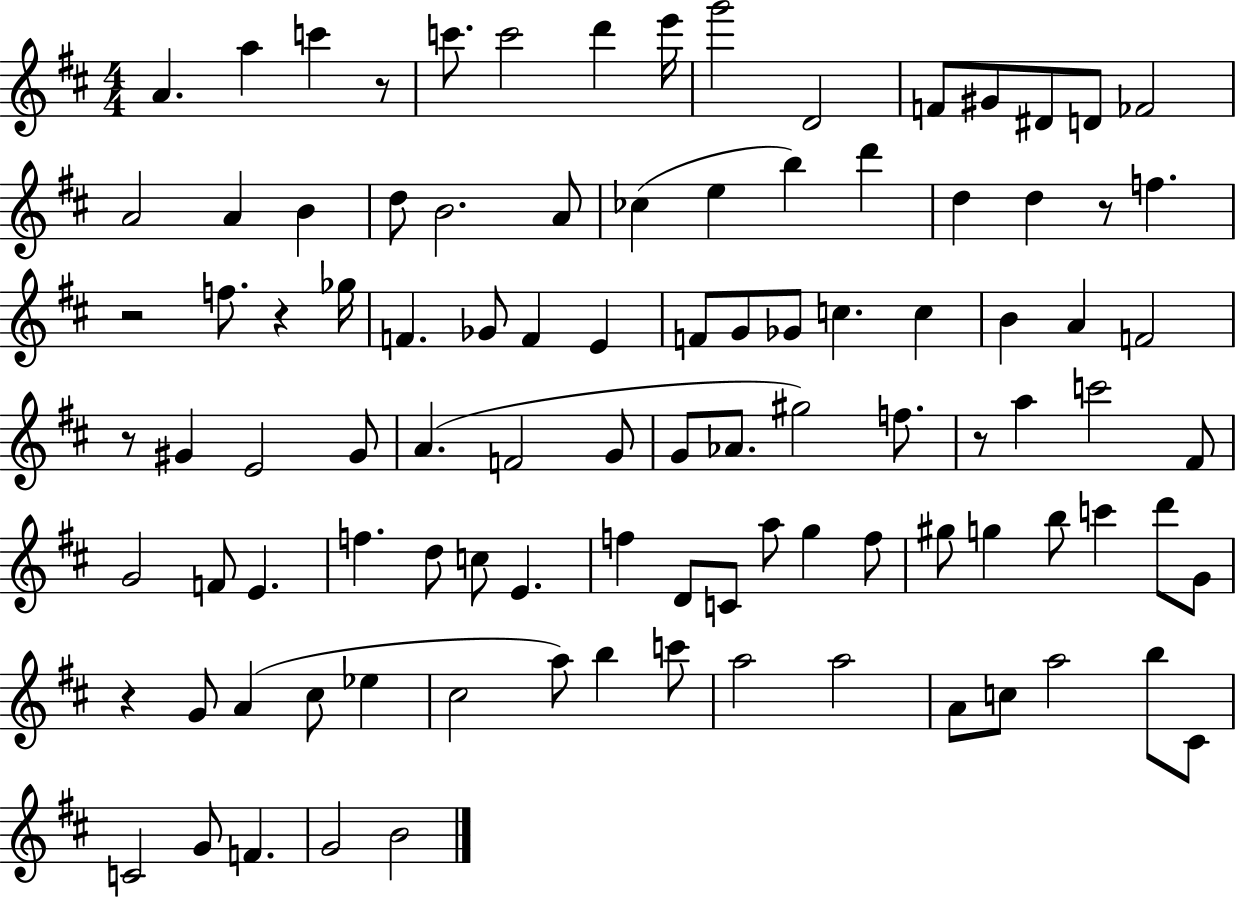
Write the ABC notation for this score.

X:1
T:
M:4/4
L:1/8
K:D
A3 a2 =c'2 z | =c'3/2 =c'4 d'2 e'/2 | g'4 D4 | =F ^G ^D =D _F4 |
A4 A2 B2 | d B6 A | (_c2 e2 b2) d'2 | d2 d2 z =f3 |
z4 =f3/2 z2 _g/2 | =F3 _G =F2 E2 | =F G _G =c3 =c2 | B2 A2 =F4 |
z ^G2 E4 ^G | (A3 =F4 G | G _A3/2 ^g4) =f3/2 | z a2 =c'4 F |
G4 =F E3 | =f3 d =c E3 | =f2 D =C a g2 =f | ^g =g2 b =c'2 d' =G |
z2 G (A2 c _e2 | c4 a) b2 =c' | a4 a4 | A =c a4 b ^C |
=C4 G =F3 | G4 B4 |]